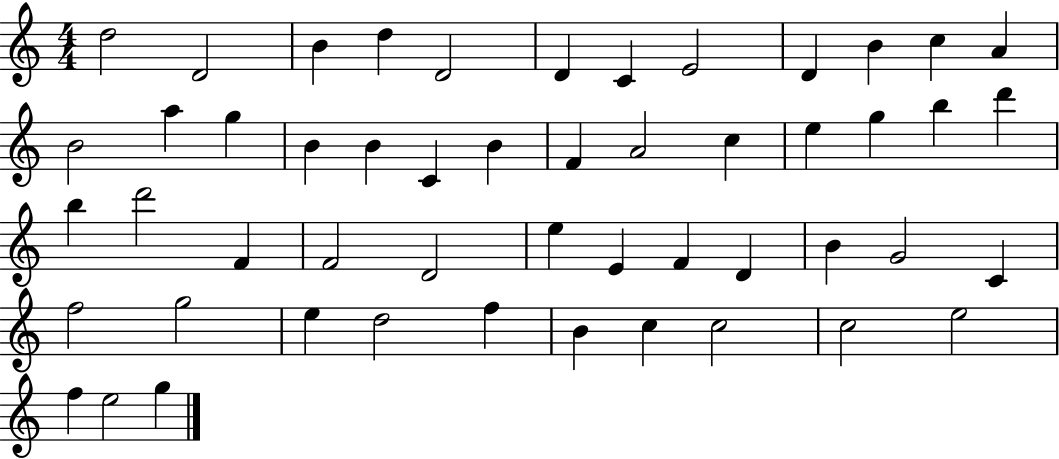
{
  \clef treble
  \numericTimeSignature
  \time 4/4
  \key c \major
  d''2 d'2 | b'4 d''4 d'2 | d'4 c'4 e'2 | d'4 b'4 c''4 a'4 | \break b'2 a''4 g''4 | b'4 b'4 c'4 b'4 | f'4 a'2 c''4 | e''4 g''4 b''4 d'''4 | \break b''4 d'''2 f'4 | f'2 d'2 | e''4 e'4 f'4 d'4 | b'4 g'2 c'4 | \break f''2 g''2 | e''4 d''2 f''4 | b'4 c''4 c''2 | c''2 e''2 | \break f''4 e''2 g''4 | \bar "|."
}